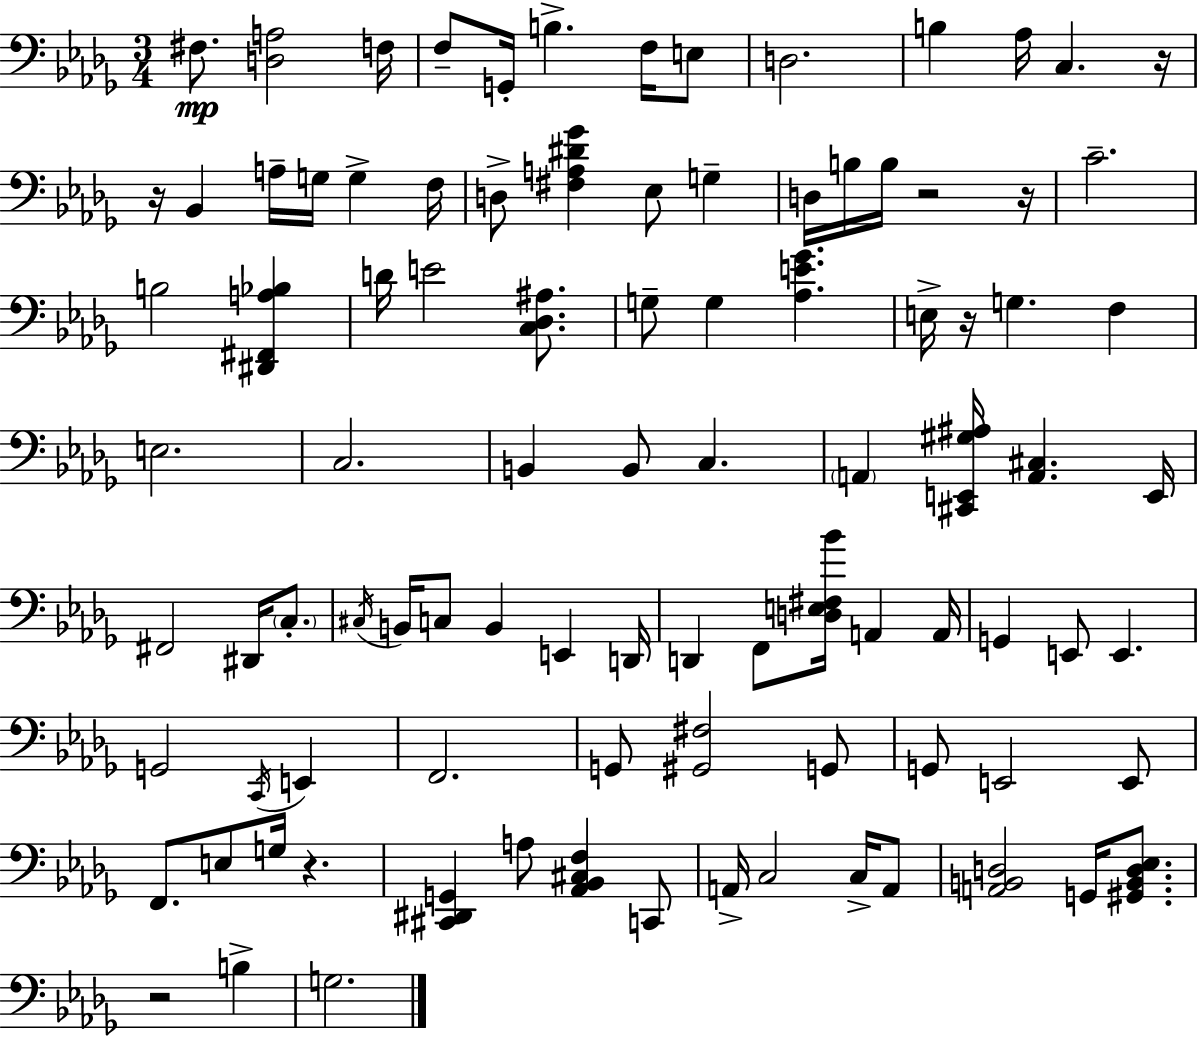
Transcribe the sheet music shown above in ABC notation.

X:1
T:
M:3/4
L:1/8
K:Bbm clef=bass
!mp!^F,3/2 [=D,=A,]4 =F,/2 | !tenuto!F, .=G,,/2 !accent!=B,3 F,/2 =E, | =D,6 | =B,2 A,/2 C,3 z/2 |
z/2 B,,2 !tenuto!=A,/2 =G,/2 !accent!=G,2 F,/2 | !accent!=D, [^F,=A,^DG]2 E, !tenuto!=G,2 | =D,/2 =B,/2 =B,/2 z4 z/2 | !tenuto!C6 |
=B,4 [^D,,^F,,=A,_B,]2 | =D/2 =E4 [C,_D,^A,]3/2 | !tenuto!=G, =G,2 [A,=E_G]3 | !accent!=E,/2 z/2 =G,3 F,2 |
=E,6 | C,6 | =B,,2 =B,, C,3 | =A,,2 [^C,,=E,,^G,^A,]/2 [=A,,^C,]3 =E,,/2 |
^F,,4 ^D,,/2 .C,3/2 | {/^C,/2} =B,,/2 =C, =B,,2 =E,,2 =D,,/2 | =D,,2 F,, [=D,=E,^F,B]/2 =A,,2 =A,,/2 | =G,,2 =E,, =E,,3 |
=G,,4 {/C,,/2} =E,,2 | F,,6 | =G,, [^G,,^F,]4 =G,, | =G,, =E,,4 =E,, |
F,,3/2 =E, =G,/2 z3 | [^C,,^D,,=G,,]2 =A, [_A,,B,,^C,F,]2 =C,, | !accent!=A,,/2 C,4 !accent!C,/2 =A,, | [=A,,=B,,=D,]4 =G,,/2 [^G,,=B,,=D,E,]3/2 |
z4 !accent!=B,2 | =G,6 |]